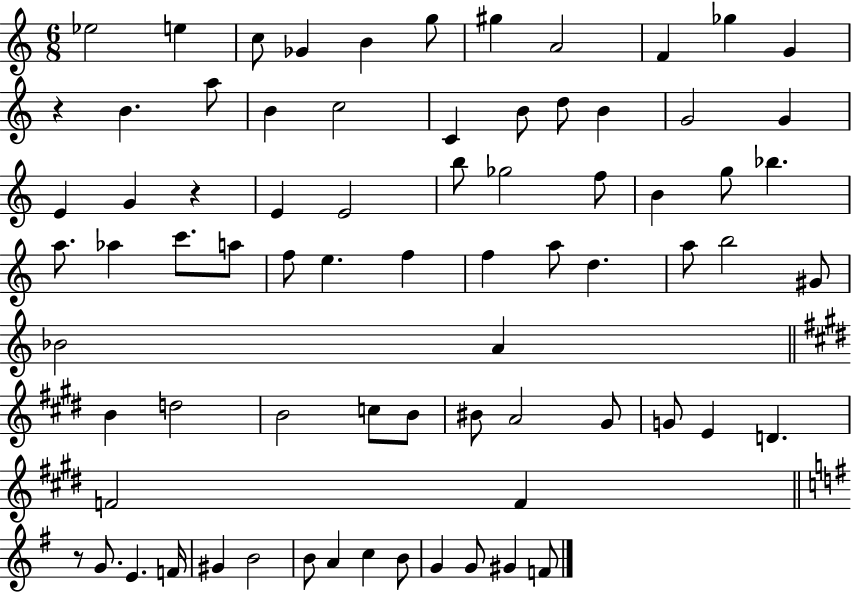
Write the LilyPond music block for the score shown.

{
  \clef treble
  \numericTimeSignature
  \time 6/8
  \key c \major
  ees''2 e''4 | c''8 ges'4 b'4 g''8 | gis''4 a'2 | f'4 ges''4 g'4 | \break r4 b'4. a''8 | b'4 c''2 | c'4 b'8 d''8 b'4 | g'2 g'4 | \break e'4 g'4 r4 | e'4 e'2 | b''8 ges''2 f''8 | b'4 g''8 bes''4. | \break a''8. aes''4 c'''8. a''8 | f''8 e''4. f''4 | f''4 a''8 d''4. | a''8 b''2 gis'8 | \break bes'2 a'4 | \bar "||" \break \key e \major b'4 d''2 | b'2 c''8 b'8 | bis'8 a'2 gis'8 | g'8 e'4 d'4. | \break f'2 f'4 | \bar "||" \break \key g \major r8 g'8. e'4. f'16 | gis'4 b'2 | b'8 a'4 c''4 b'8 | g'4 g'8 gis'4 f'8 | \break \bar "|."
}